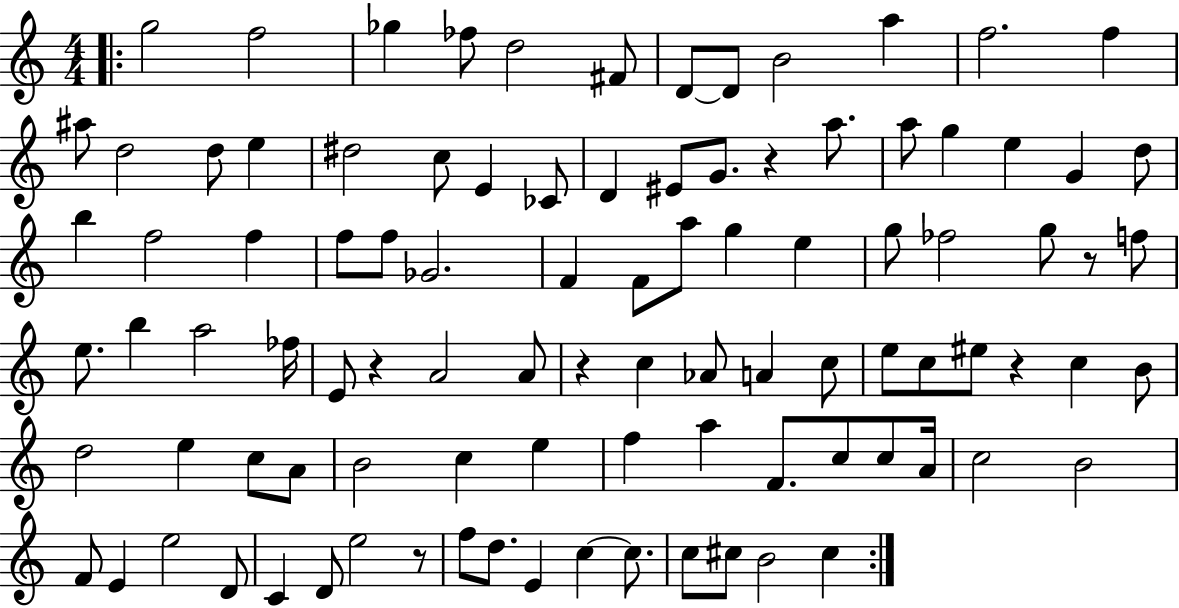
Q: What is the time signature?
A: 4/4